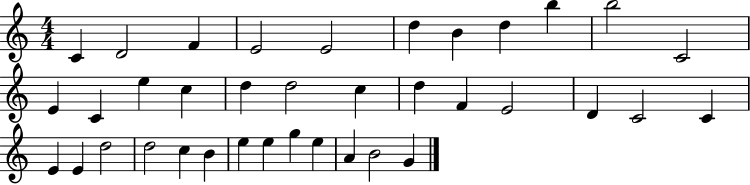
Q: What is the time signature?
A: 4/4